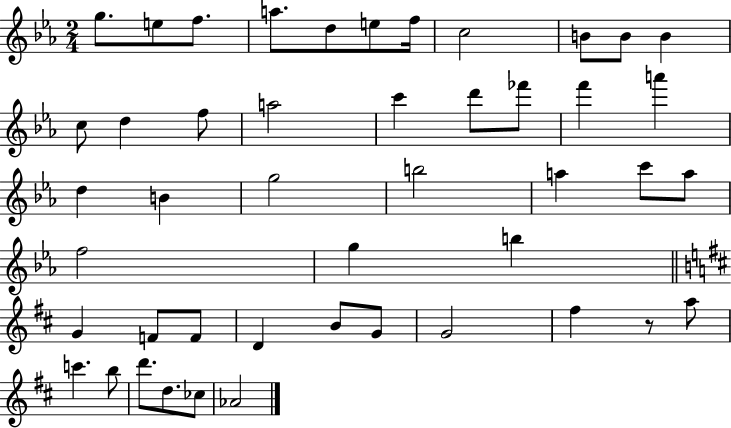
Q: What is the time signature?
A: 2/4